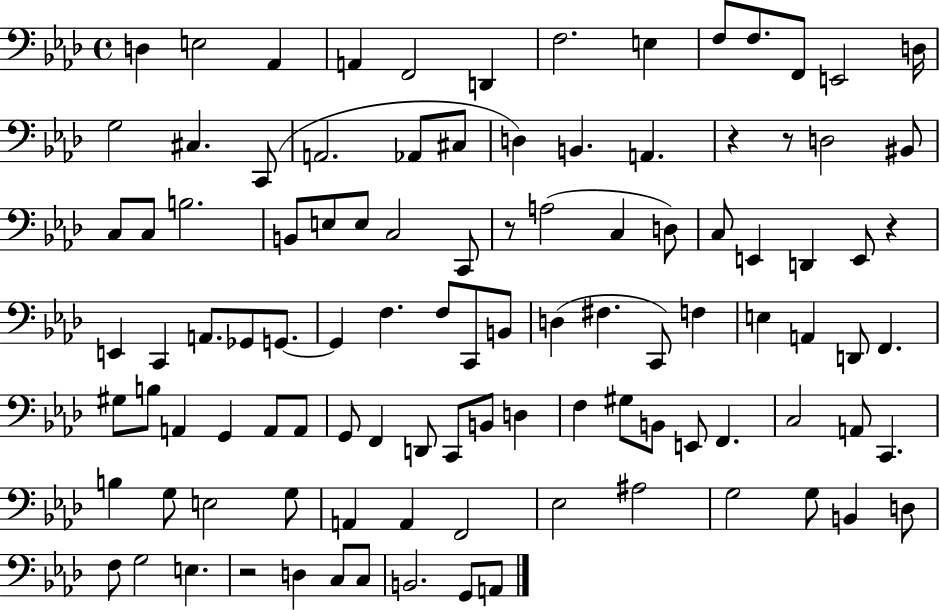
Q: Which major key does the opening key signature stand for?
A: Ab major